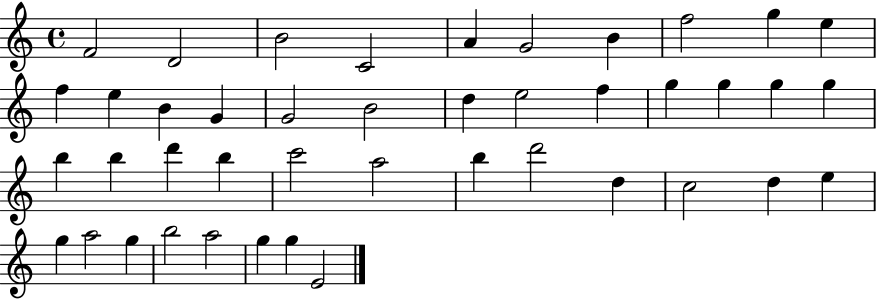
{
  \clef treble
  \time 4/4
  \defaultTimeSignature
  \key c \major
  f'2 d'2 | b'2 c'2 | a'4 g'2 b'4 | f''2 g''4 e''4 | \break f''4 e''4 b'4 g'4 | g'2 b'2 | d''4 e''2 f''4 | g''4 g''4 g''4 g''4 | \break b''4 b''4 d'''4 b''4 | c'''2 a''2 | b''4 d'''2 d''4 | c''2 d''4 e''4 | \break g''4 a''2 g''4 | b''2 a''2 | g''4 g''4 e'2 | \bar "|."
}